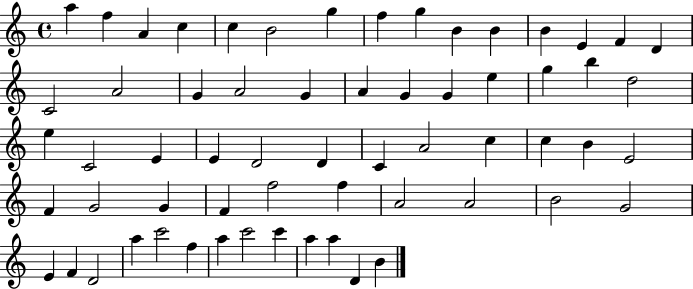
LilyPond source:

{
  \clef treble
  \time 4/4
  \defaultTimeSignature
  \key c \major
  a''4 f''4 a'4 c''4 | c''4 b'2 g''4 | f''4 g''4 b'4 b'4 | b'4 e'4 f'4 d'4 | \break c'2 a'2 | g'4 a'2 g'4 | a'4 g'4 g'4 e''4 | g''4 b''4 d''2 | \break e''4 c'2 e'4 | e'4 d'2 d'4 | c'4 a'2 c''4 | c''4 b'4 e'2 | \break f'4 g'2 g'4 | f'4 f''2 f''4 | a'2 a'2 | b'2 g'2 | \break e'4 f'4 d'2 | a''4 c'''2 f''4 | a''4 c'''2 c'''4 | a''4 a''4 d'4 b'4 | \break \bar "|."
}